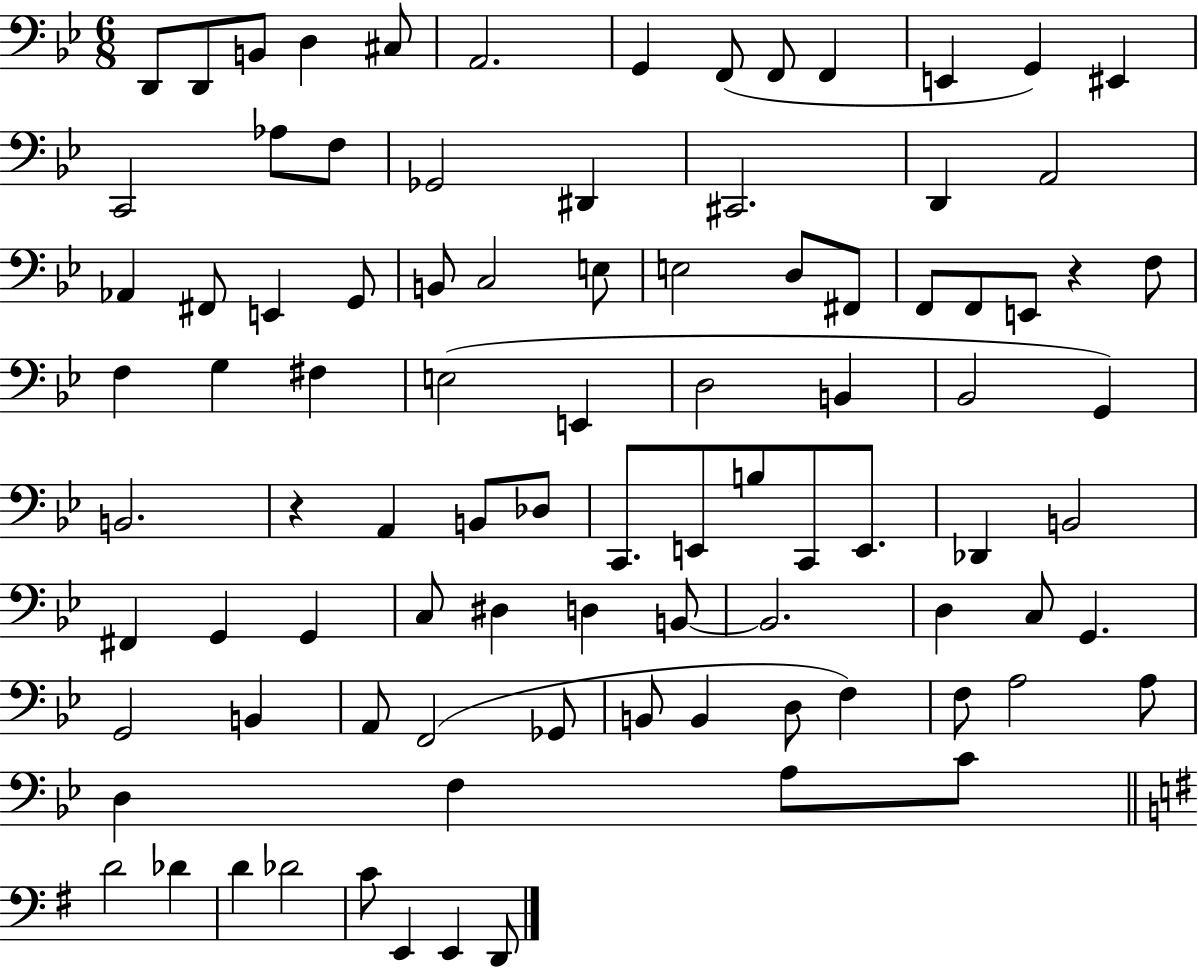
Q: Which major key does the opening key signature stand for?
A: Bb major